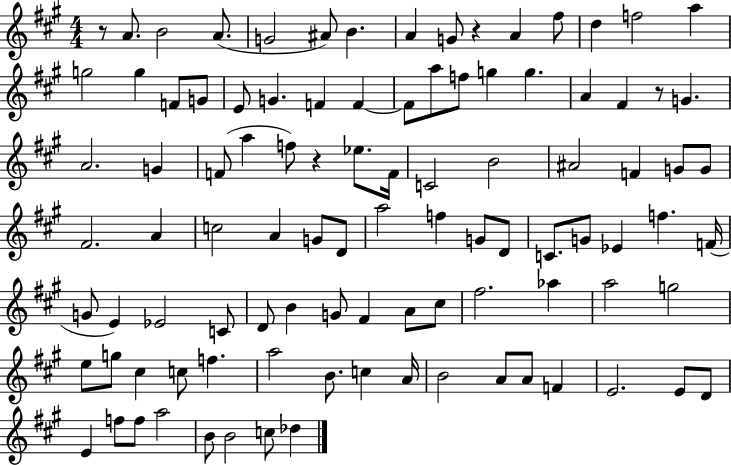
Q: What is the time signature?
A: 4/4